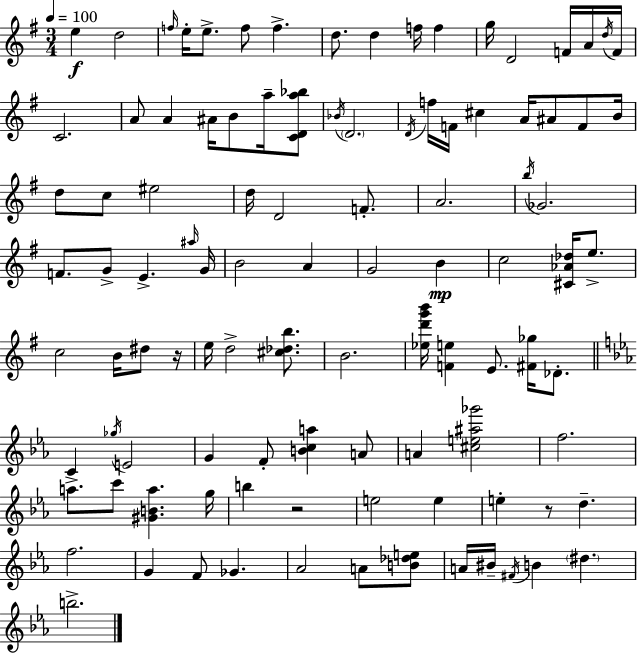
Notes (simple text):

E5/q D5/h {F5/s} E5/s E5/e. F5/e F5/q. D5/e. D5/q F5/s F5/q G5/s D4/h F4/s A4/s {D5/s} F4/s C4/h. A4/e A4/q A#4/s B4/e A5/s [C4,D4,A5,Bb5]/e {Bb4/s} D4/h. {D4/s} F5/s F4/s C#5/q A4/s A#4/e F4/e B4/s D5/e C5/e E#5/h D5/s D4/h F4/e. A4/h. {B5/s} Gb4/h. F4/e. G4/e E4/q. {A#5/s} G4/s B4/h A4/q G4/h B4/q C5/h [C#4,Ab4,Db5]/s E5/e. C5/h B4/s D#5/e R/s E5/s D5/h [C#5,Db5,B5]/e. B4/h. [Eb5,D6,G6,B6]/s [F4,E5]/q E4/e. [F#4,Gb5]/s Db4/e. C4/q {Gb5/s} E4/h G4/q F4/e [B4,C5,A5]/q A4/e A4/q [C#5,E5,A#5,Gb6]/h F5/h. A5/e. C6/e [G#4,B4,A5]/q. G5/s B5/q R/h E5/h E5/q E5/q R/e D5/q. F5/h. G4/q F4/e Gb4/q. Ab4/h A4/e [B4,Db5,E5]/e A4/s B#4/s {F#4/s} B4/q D#5/q. B5/h.